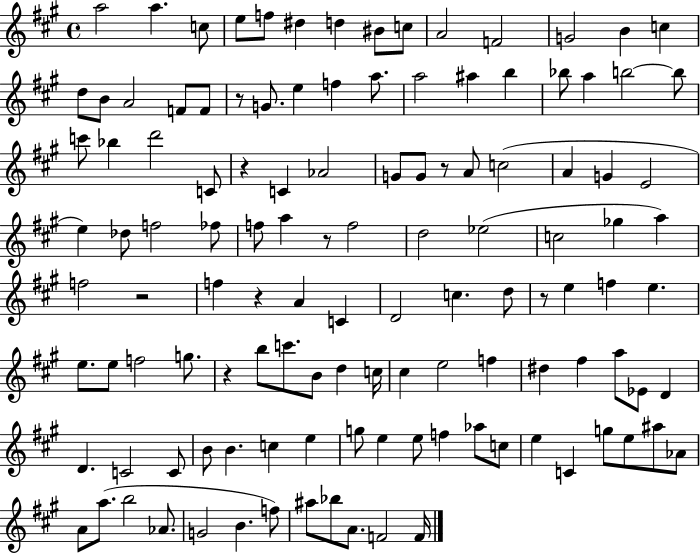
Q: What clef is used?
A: treble